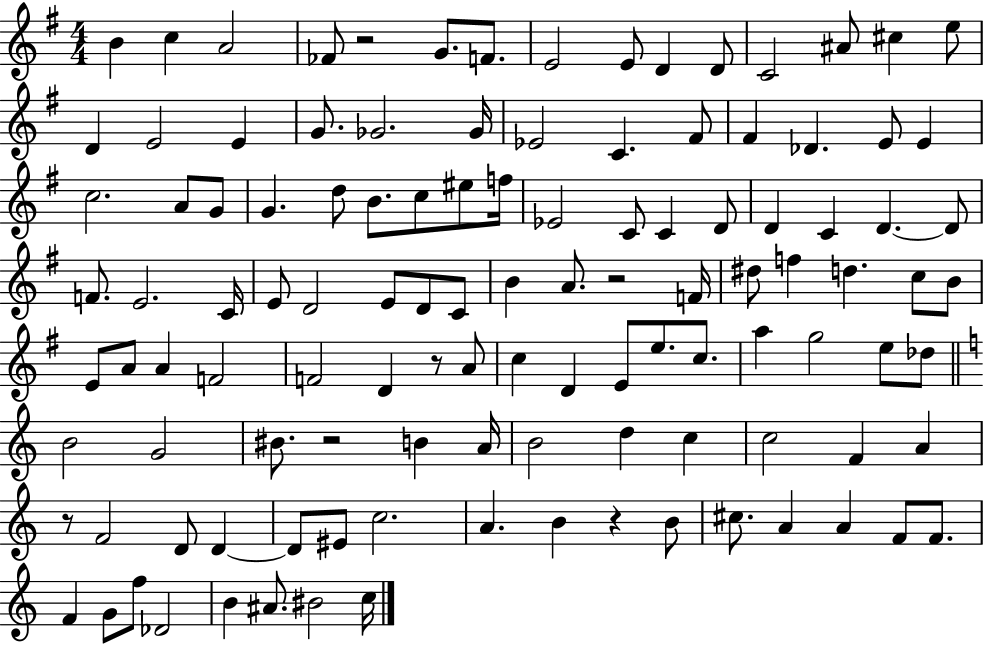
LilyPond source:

{
  \clef treble
  \numericTimeSignature
  \time 4/4
  \key g \major
  b'4 c''4 a'2 | fes'8 r2 g'8. f'8. | e'2 e'8 d'4 d'8 | c'2 ais'8 cis''4 e''8 | \break d'4 e'2 e'4 | g'8. ges'2. ges'16 | ees'2 c'4. fis'8 | fis'4 des'4. e'8 e'4 | \break c''2. a'8 g'8 | g'4. d''8 b'8. c''8 eis''8 f''16 | ees'2 c'8 c'4 d'8 | d'4 c'4 d'4.~ d'8 | \break f'8. e'2. c'16 | e'8 d'2 e'8 d'8 c'8 | b'4 a'8. r2 f'16 | dis''8 f''4 d''4. c''8 b'8 | \break e'8 a'8 a'4 f'2 | f'2 d'4 r8 a'8 | c''4 d'4 e'8 e''8. c''8. | a''4 g''2 e''8 des''8 | \break \bar "||" \break \key c \major b'2 g'2 | bis'8. r2 b'4 a'16 | b'2 d''4 c''4 | c''2 f'4 a'4 | \break r8 f'2 d'8 d'4~ | d'8 eis'8 c''2. | a'4. b'4 r4 b'8 | cis''8. a'4 a'4 f'8 f'8. | \break f'4 g'8 f''8 des'2 | b'4 ais'8. bis'2 c''16 | \bar "|."
}